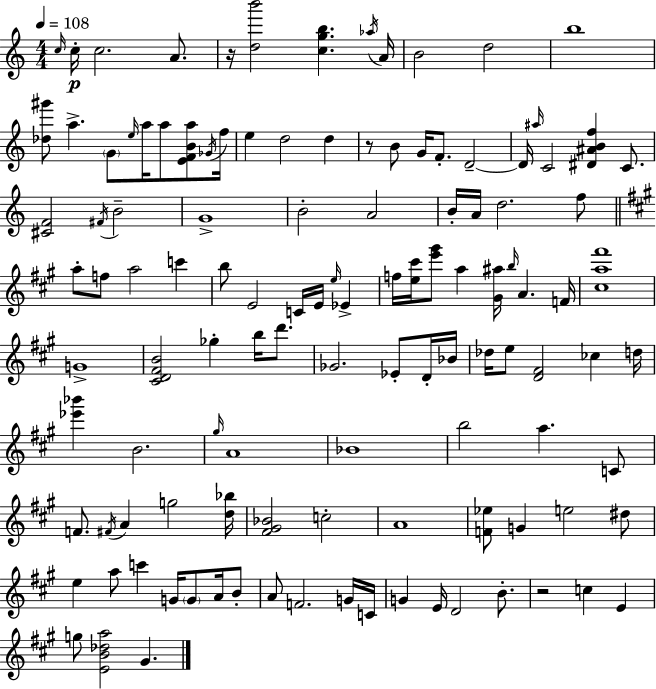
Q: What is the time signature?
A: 4/4